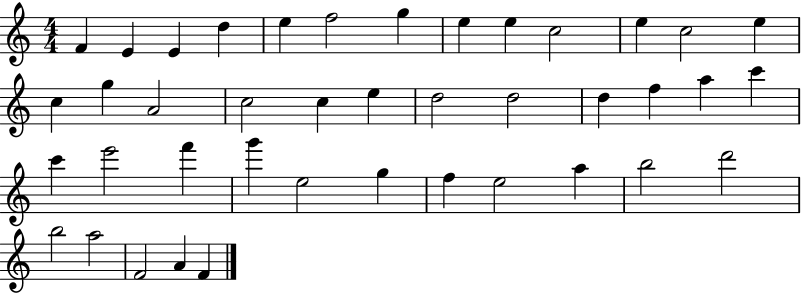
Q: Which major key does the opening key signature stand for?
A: C major